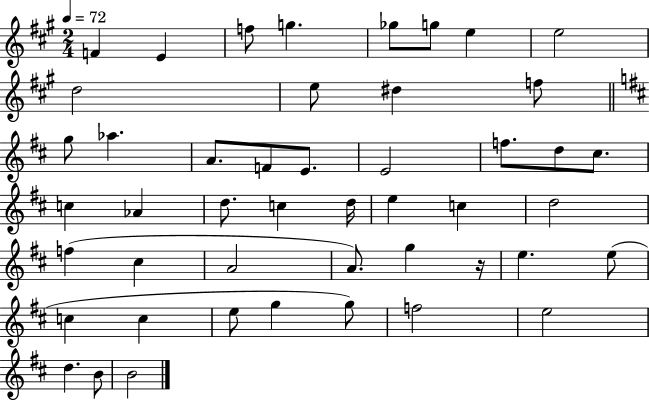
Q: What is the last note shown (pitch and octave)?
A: B4